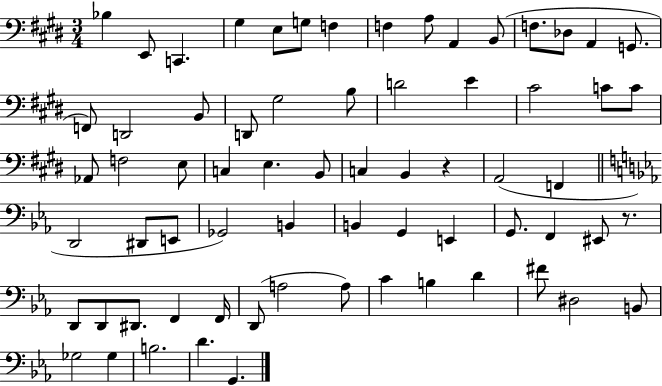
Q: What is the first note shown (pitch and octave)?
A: Bb3